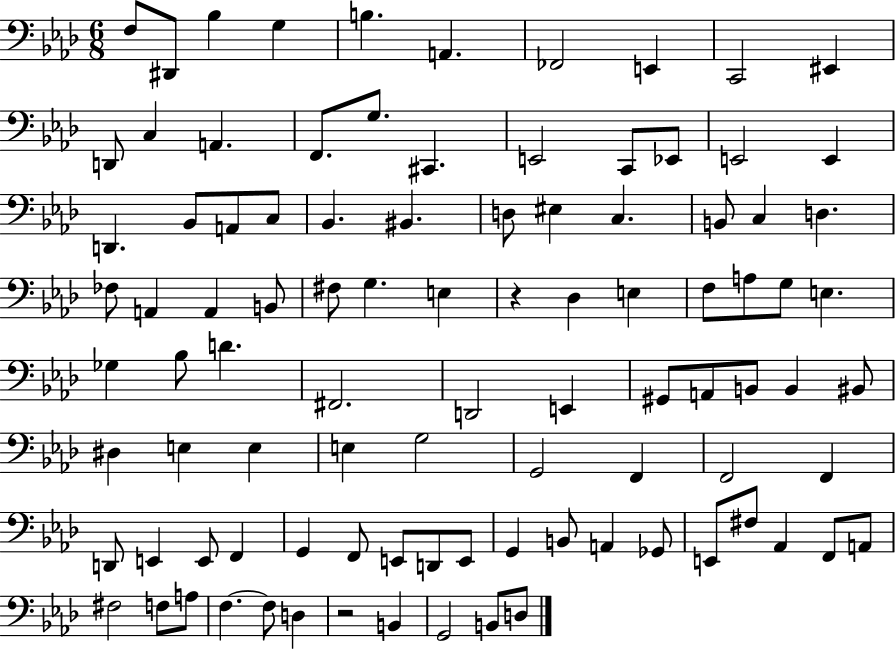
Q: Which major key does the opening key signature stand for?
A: Ab major